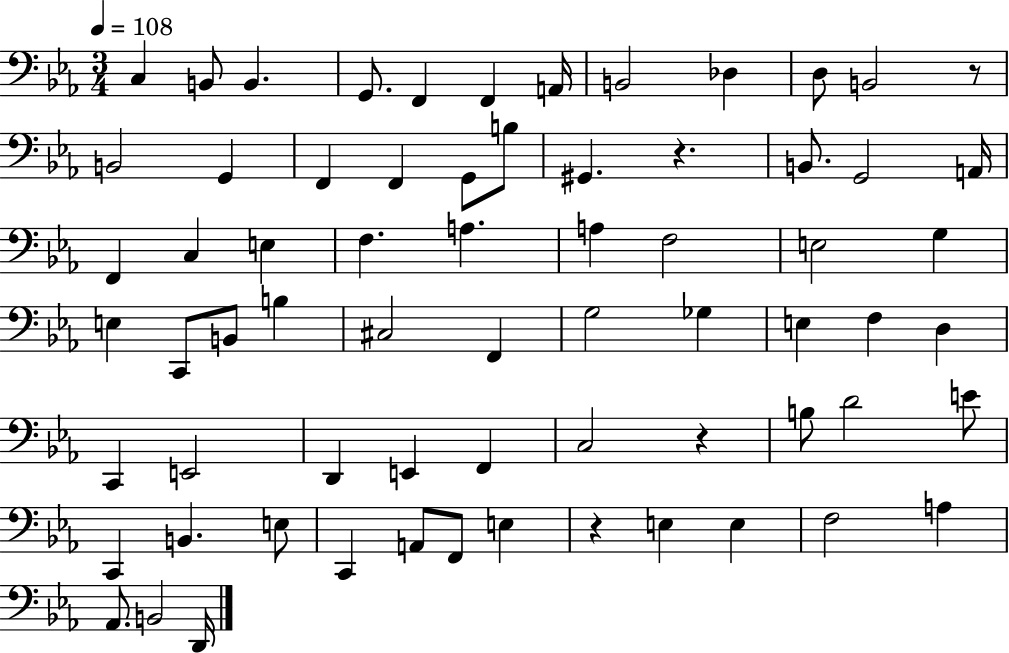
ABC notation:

X:1
T:
M:3/4
L:1/8
Q:1/4=108
K:Eb clef=bass
C,2 =B,, =B,,3 | G,,3/2 F,,2 F,,2 =A,,/2 | =B,,4 _D,2 | D, =B,,4 z |
=B,,4 G,,2 | F,,2 F,,2 G,, =B, | ^G,,3 z3 | =B,,3/2 G,,4 =A,,/2 |
F,,2 C,2 =E,2 | F,3 =A,3 | =A,2 F,4 | =E,4 G,2 |
=E,2 C,, =B,, =B,2 | ^C,4 F,,2 | G,4 _G,2 | =E,2 F,2 D,2 |
C,,2 =E,,4 | D,,2 =E,,2 F,,2 | C,4 z2 | =B, D4 =E |
C,,2 =B,,3 =E, | C,,2 =A,, F,, =E,2 | z2 =E,2 =E,2 | F,4 =A,2 |
A,,3/2 =B,,4 D,,/2 |]